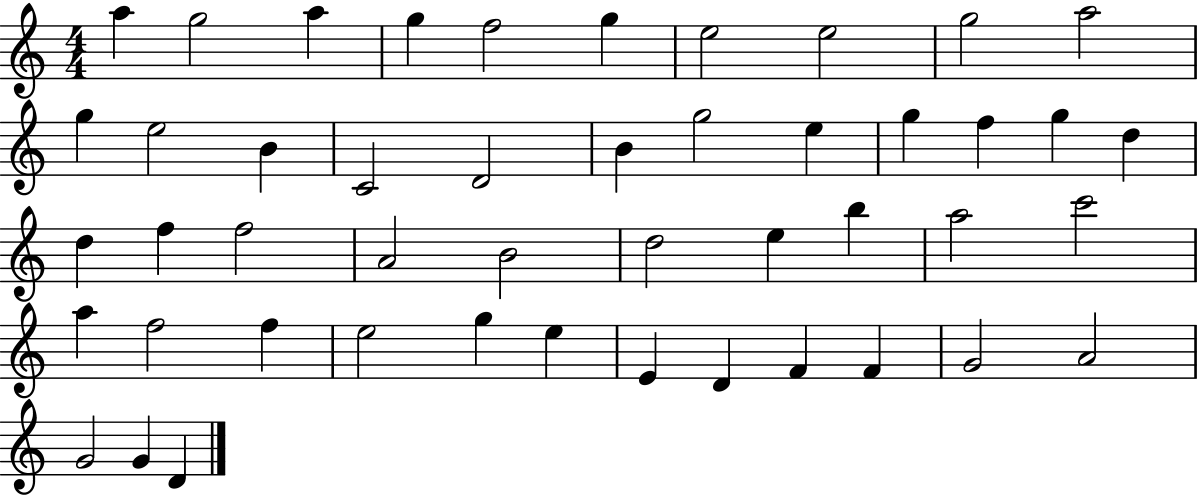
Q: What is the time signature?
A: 4/4